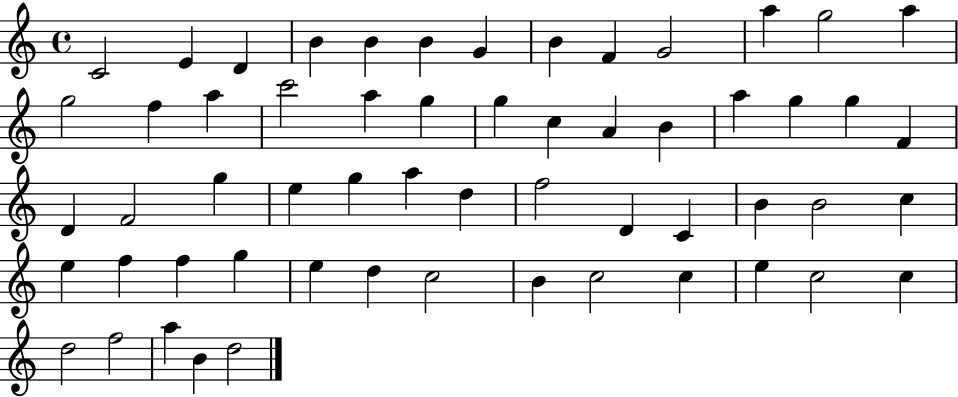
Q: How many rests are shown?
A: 0